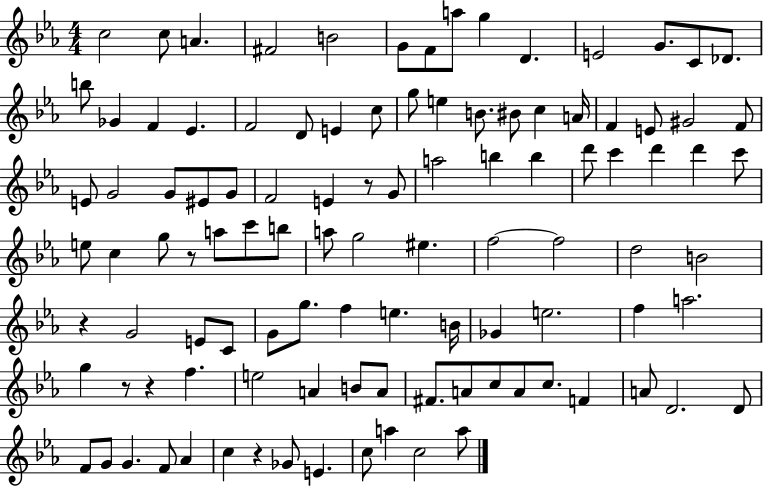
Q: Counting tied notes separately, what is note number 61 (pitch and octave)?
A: B4